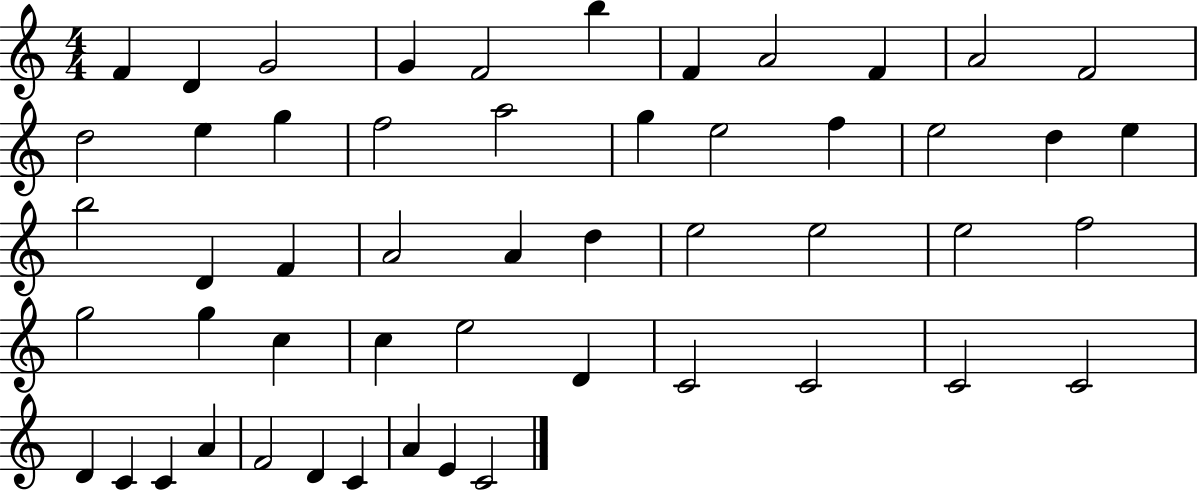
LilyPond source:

{
  \clef treble
  \numericTimeSignature
  \time 4/4
  \key c \major
  f'4 d'4 g'2 | g'4 f'2 b''4 | f'4 a'2 f'4 | a'2 f'2 | \break d''2 e''4 g''4 | f''2 a''2 | g''4 e''2 f''4 | e''2 d''4 e''4 | \break b''2 d'4 f'4 | a'2 a'4 d''4 | e''2 e''2 | e''2 f''2 | \break g''2 g''4 c''4 | c''4 e''2 d'4 | c'2 c'2 | c'2 c'2 | \break d'4 c'4 c'4 a'4 | f'2 d'4 c'4 | a'4 e'4 c'2 | \bar "|."
}